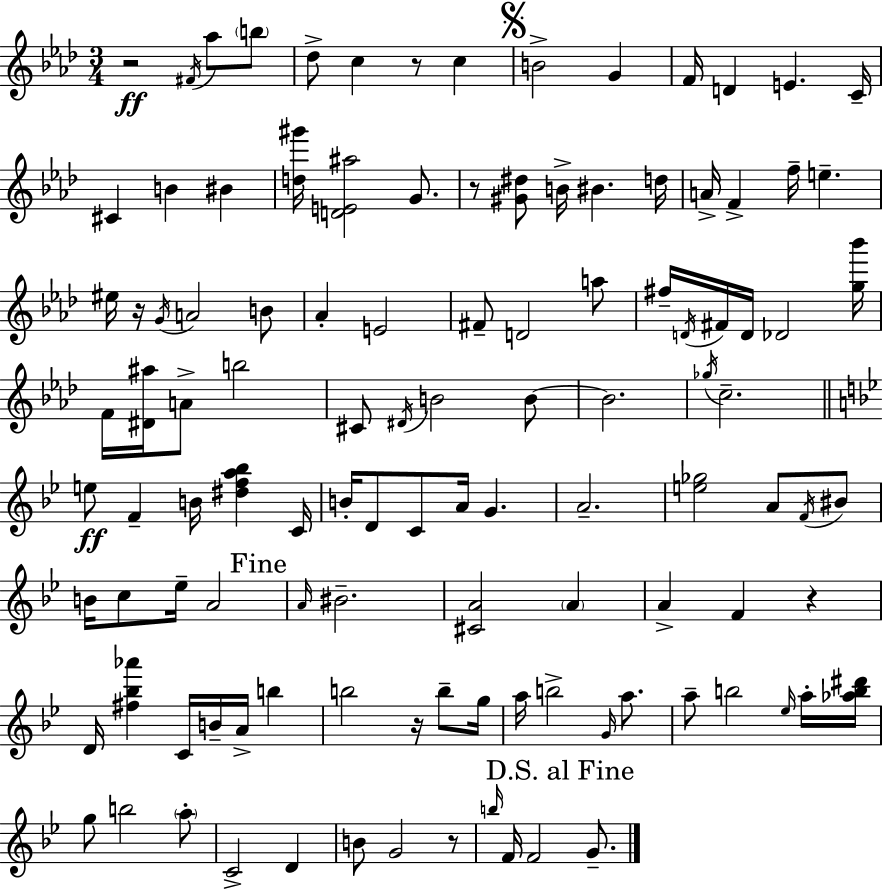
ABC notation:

X:1
T:
M:3/4
L:1/8
K:Ab
!ff!z4 {/^F/2} a =b | !accent!d c2 z c2 !segno!| !accent!=B4 G2 | F/2 =D2 =E3 !tenuto!C/2 |
^C2 =B2 ^B2 | [=d^g']/2 [=D=E^a]4 =G3/2 | z [^G^d] !accent!=B/2 ^B3 =d/2 | !accent!=A/2 !accent!F2 !tenuto!f/2 !tenuto!=e3 |
^e/2 z/2 {/G/2} =A4 =B | .A2 =E4 | !tenuto!^F =D4 =a | !tenuto!^f/2 {/=D/2} ^F/2 =D/2 _D4 [gb']/2 |
F/2 [^D^a]/2 !accent!=A =b4 | ^C {/^D/2} =B4 =B- | =B6 | {/_g/2} !tenuto!c6 ||
K:Bb
!ff!=e !tenuto!F2 =B/2 [^dfa_b]2 C/2 | .=B/2 D C A/2 G3 | !tenuto!A6 | [=e_g]4 A {/F/2} ^B |
=B/2 c !tenuto!e/2 A4 "^Fine"| {A/2} !tenuto!^B6 | [^CA]4 A2 | !accent!A2 F2 z2 |
D/2 [^fb_a']2 C/2 !tenuto!=B/2 !accent!=A/2 =b2 | =b4 z/2 !tenuto!=b g/2 | a/2 !accent!=b4 {G/2} a3/2 | !tenuto!a =b4 {e/2} .a/2 [_a=b^d']/2 |
g =b4 .a | !accent!C4 D2 | =B G4 z | {=b/2} F/2 F4 !tenuto!G3/2 "^D.S. al Fine"|]